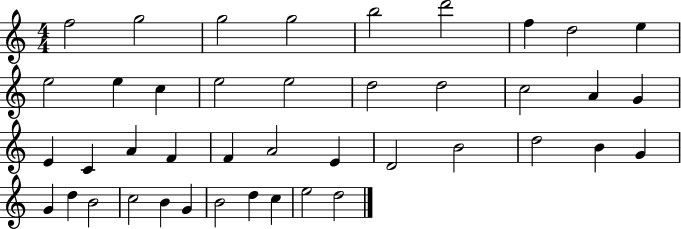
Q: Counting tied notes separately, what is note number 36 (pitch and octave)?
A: B4